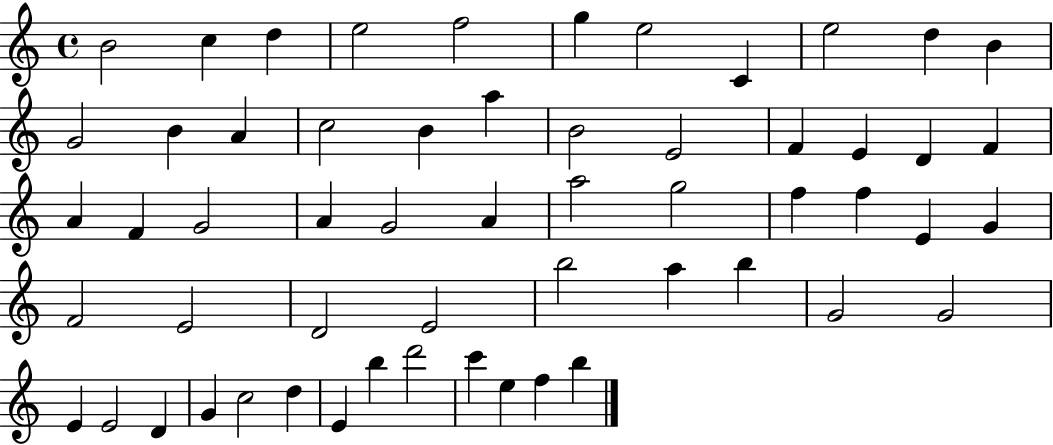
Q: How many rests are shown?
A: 0